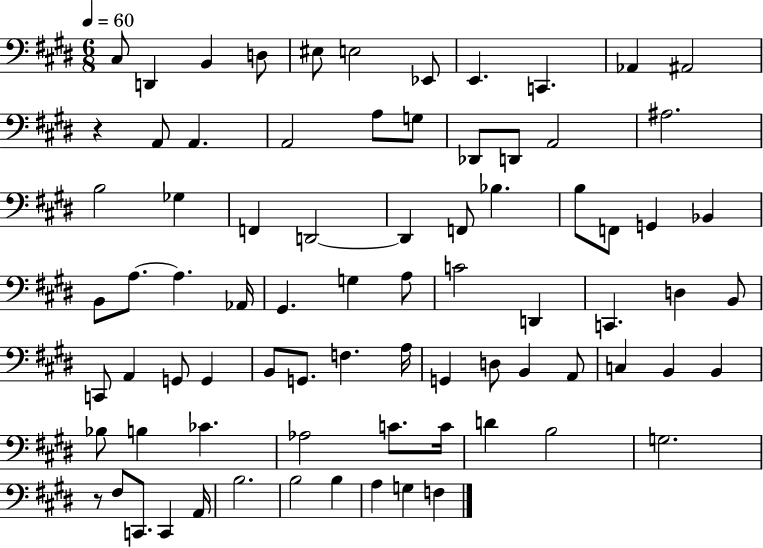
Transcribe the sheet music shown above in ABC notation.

X:1
T:
M:6/8
L:1/8
Q:1/4=60
K:E clef=bass
C, =D,,2 B,,2 =D, | ^E, =E,4 _E,, | E,,3 =C,,3 | _A,,2 ^A,,4 |
z2 A,, A,,3 | A,,4 A, =G, | _D,, =D,, A,,4 | ^A,6 |
B,4 _G,2 | =F,,2 =D,,4- | =D,,2 =F,, _B,3 | B, =F,, =G,,2 _B,,2 |
B,, A,3/2- A,3 _A,,/2 | G,,3 =G,2 A, | =C4 =D,,2 | =C,,3 =D,2 B,, |
=C,, A,,2 =G,, =G,,2 | B,, =G,,3/2 =F,3 A,/2 | =G,,2 =D, B,,2 A,, | =C,2 B,,2 B,,2 |
_B, =B,2 _C3 | _A,4 =C3/2 =C/2 | =D2 B,4 | =G,6 |
z F, =C,,3/2 =C,,2 A,,/2 | B,6 | B,4 B,2 | A,2 =G,2 =F,2 |]